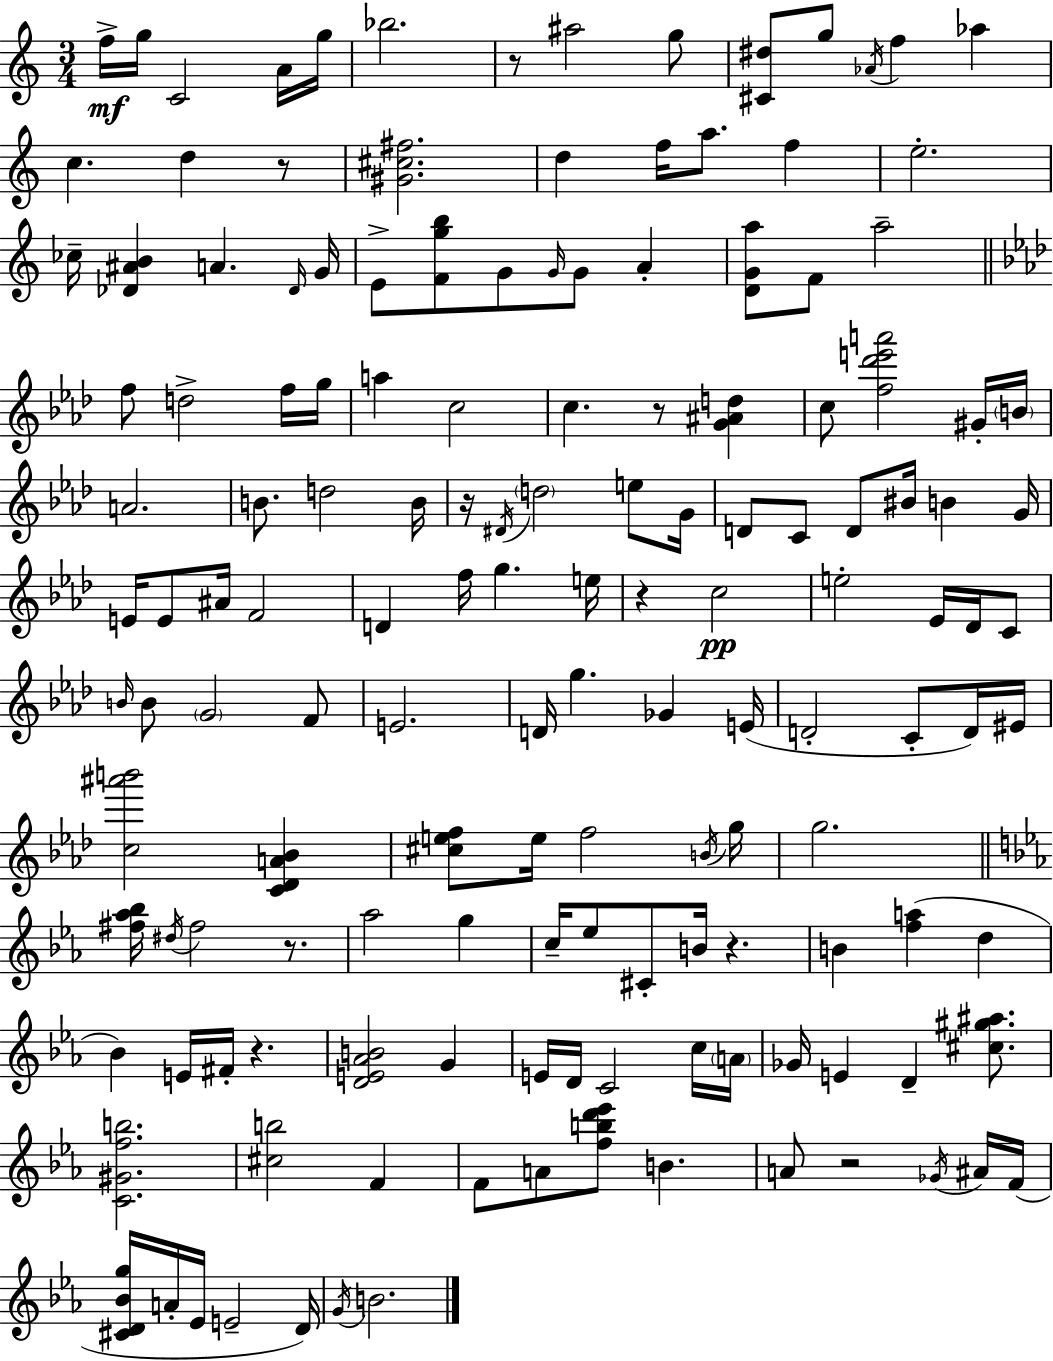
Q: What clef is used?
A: treble